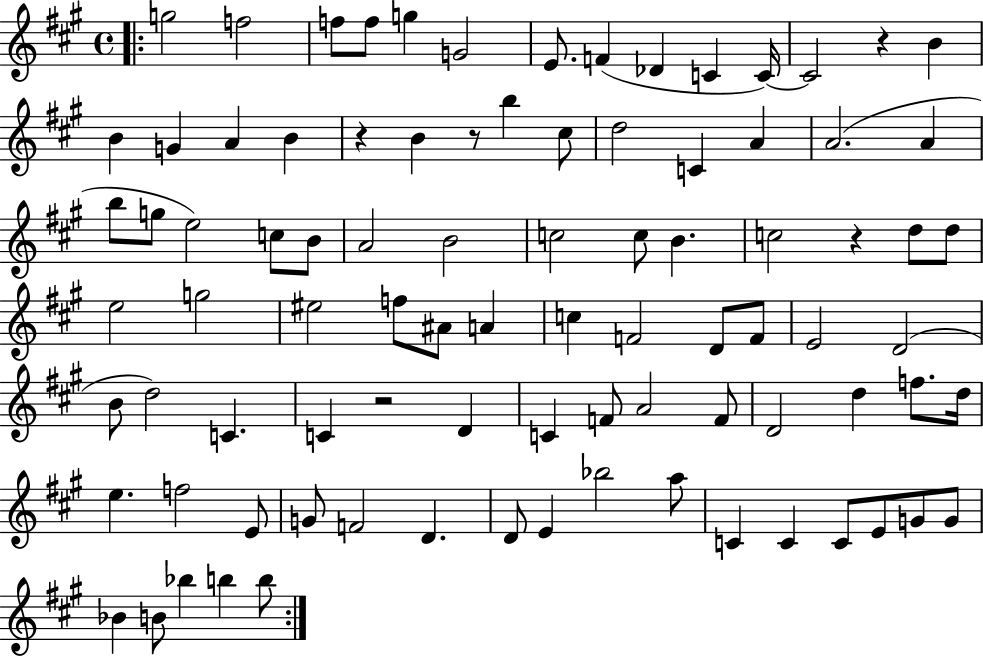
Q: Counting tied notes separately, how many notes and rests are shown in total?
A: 89